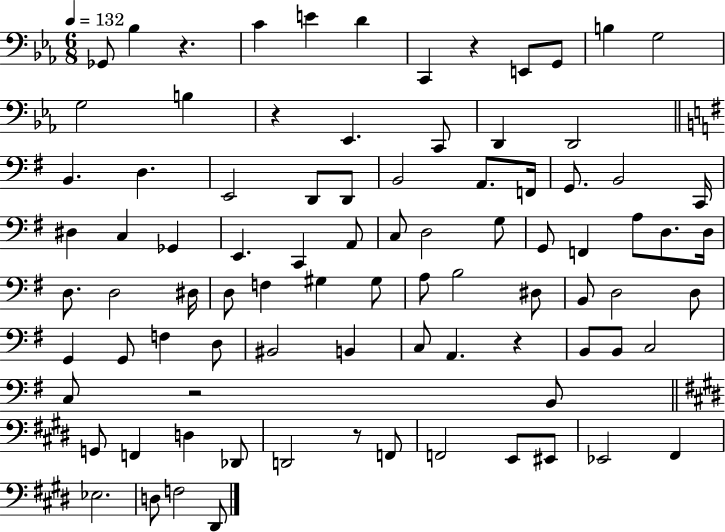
Gb2/e Bb3/q R/q. C4/q E4/q D4/q C2/q R/q E2/e G2/e B3/q G3/h G3/h B3/q R/q Eb2/q. C2/e D2/q D2/h B2/q. D3/q. E2/h D2/e D2/e B2/h A2/e. F2/s G2/e. B2/h C2/s D#3/q C3/q Gb2/q E2/q. C2/q A2/e C3/e D3/h G3/e G2/e F2/q A3/e D3/e. D3/s D3/e. D3/h D#3/s D3/e F3/q G#3/q G#3/e A3/e B3/h D#3/e B2/e D3/h D3/e G2/q G2/e F3/q D3/e B#2/h B2/q C3/e A2/q. R/q B2/e B2/e C3/h C3/e R/h B2/e G2/e F2/q D3/q Db2/e D2/h R/e F2/e F2/h E2/e E#2/e Eb2/h F#2/q Eb3/h. D3/e F3/h D#2/e